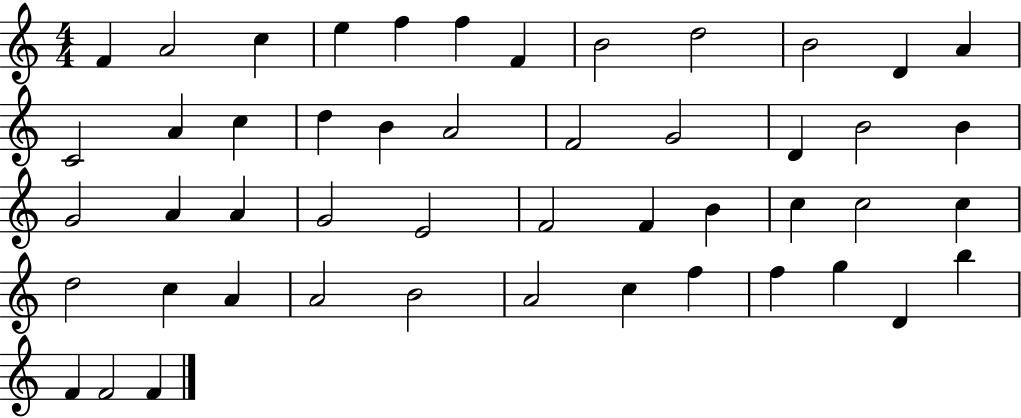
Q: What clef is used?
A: treble